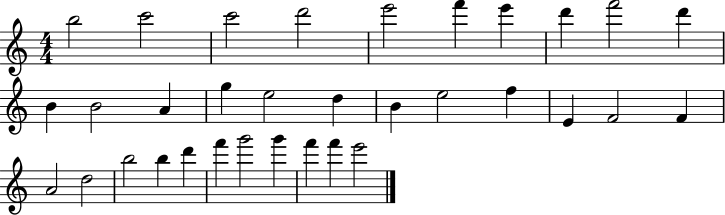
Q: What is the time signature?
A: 4/4